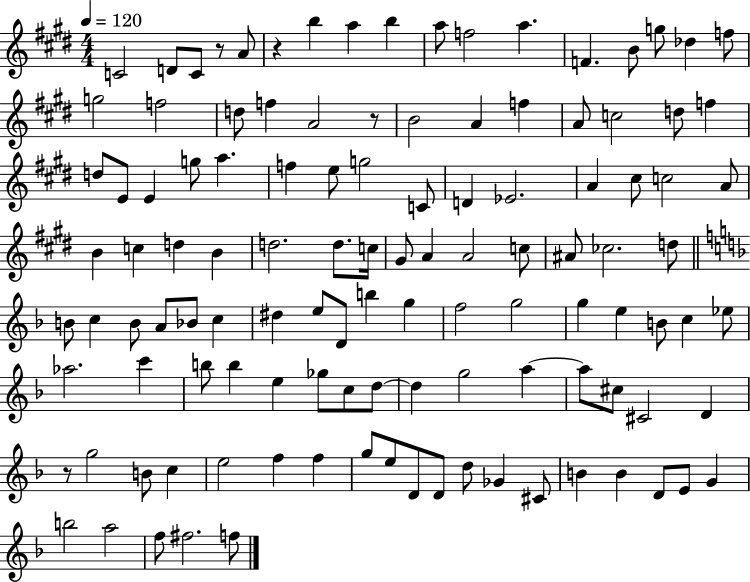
C4/h D4/e C4/e R/e A4/e R/q B5/q A5/q B5/q A5/e F5/h A5/q. F4/q. B4/e G5/e Db5/q F5/e G5/h F5/h D5/e F5/q A4/h R/e B4/h A4/q F5/q A4/e C5/h D5/e F5/q D5/e E4/e E4/q G5/e A5/q. F5/q E5/e G5/h C4/e D4/q Eb4/h. A4/q C#5/e C5/h A4/e B4/q C5/q D5/q B4/q D5/h. D5/e. C5/s G#4/e A4/q A4/h C5/e A#4/e Cb5/h. D5/e B4/e C5/q B4/e A4/e Bb4/e C5/q D#5/q E5/e D4/e B5/q G5/q F5/h G5/h G5/q E5/q B4/e C5/q Eb5/e Ab5/h. C6/q B5/e B5/q E5/q Gb5/e C5/e D5/e D5/q G5/h A5/q A5/e C#5/e C#4/h D4/q R/e G5/h B4/e C5/q E5/h F5/q F5/q G5/e E5/e D4/e D4/e D5/e Gb4/q C#4/e B4/q B4/q D4/e E4/e G4/q B5/h A5/h F5/e F#5/h. F5/e